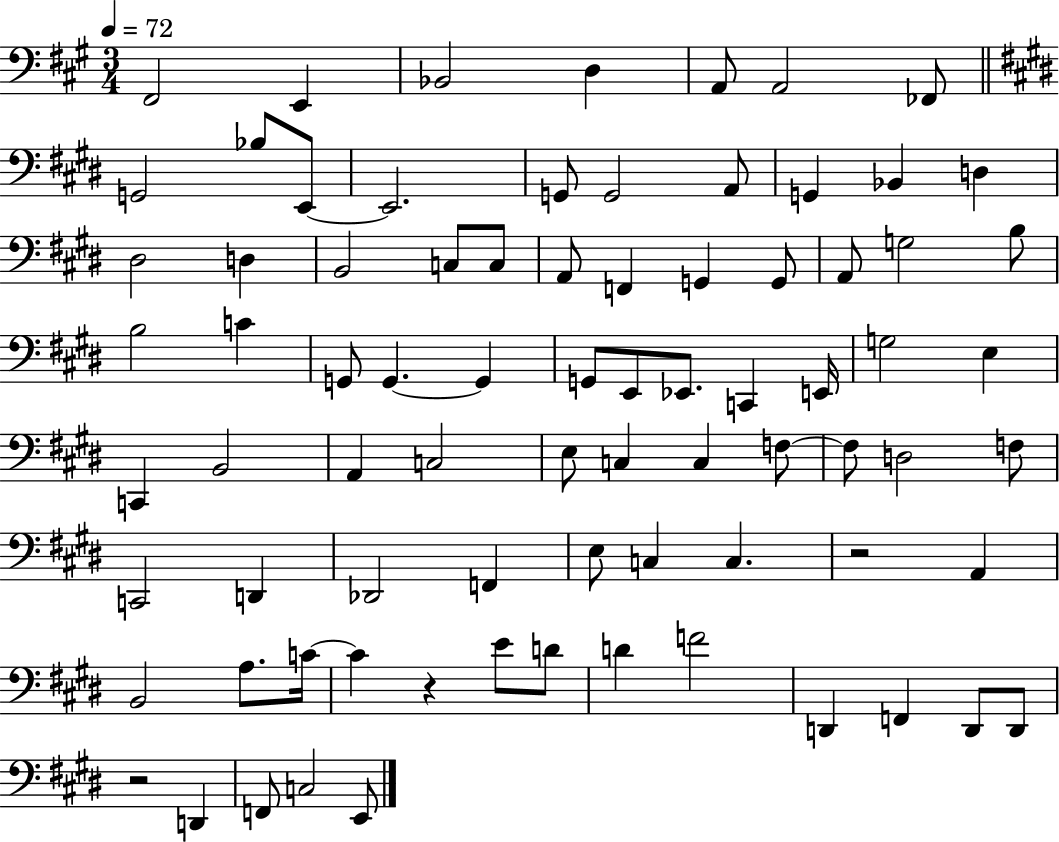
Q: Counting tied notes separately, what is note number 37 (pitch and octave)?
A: Eb2